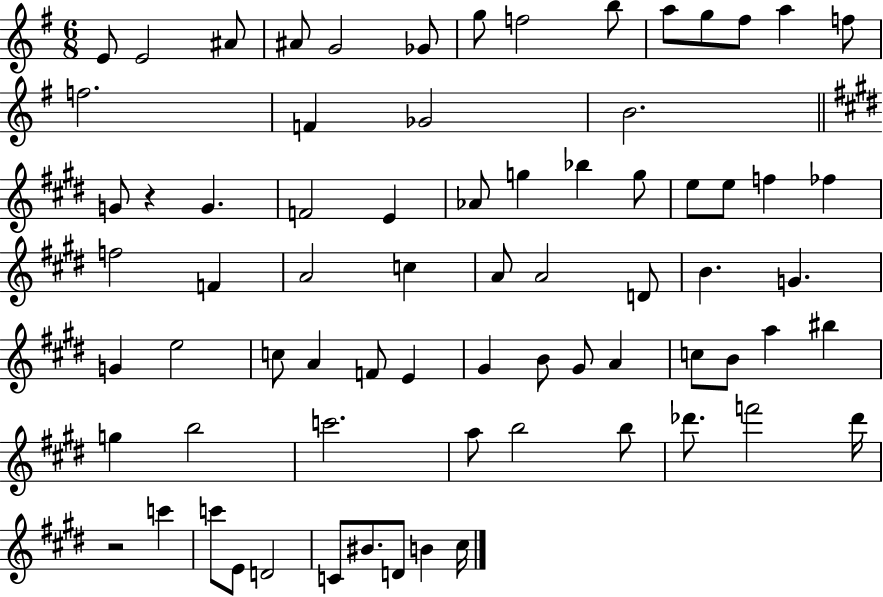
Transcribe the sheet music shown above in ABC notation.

X:1
T:
M:6/8
L:1/8
K:G
E E4 ^A | ^A G4 _G | g =f4 b | a g f a2 =f |
=f6 | =F2 _G4 | B6 ||
K:E
=G z2 =G3 | =F4 E2 | _A =g2 _b2 =g | e e =f2 _f2 |
=f4 =F2 | A4 =c2 | A A4 =D | B3 =G3 |
=G2 e4 | =c A2 =F E2 | G2 B G A2 | =c B a2 ^b2 |
=g2 b4 | =c'6 | a b4 b | _d'3/2 =f'4 _d'/2 |
z4 =c'2 | =c' E =D4 | =C ^B3/2 =D =B2 ^c/2 |]